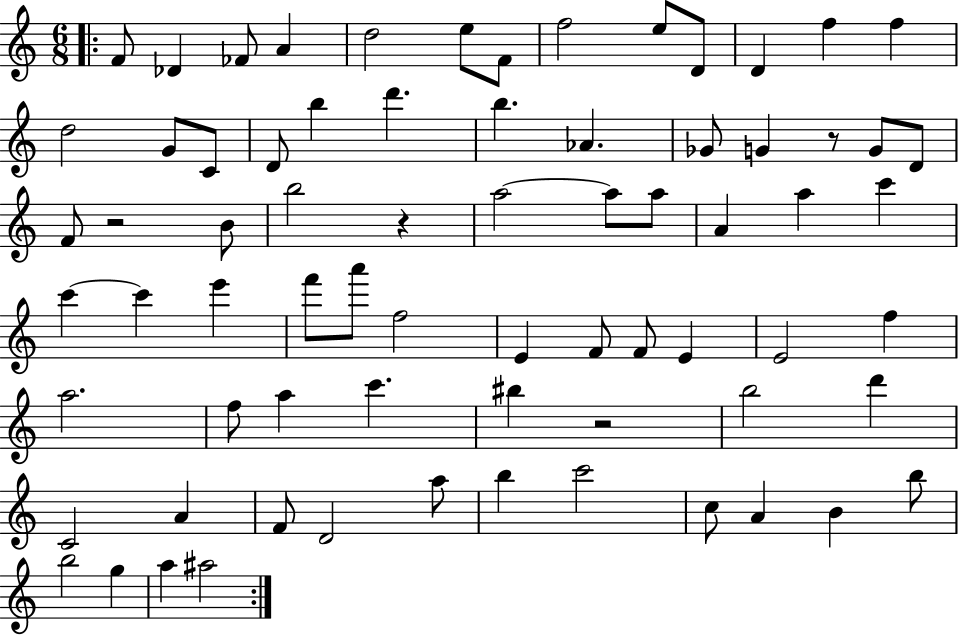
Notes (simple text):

F4/e Db4/q Fb4/e A4/q D5/h E5/e F4/e F5/h E5/e D4/e D4/q F5/q F5/q D5/h G4/e C4/e D4/e B5/q D6/q. B5/q. Ab4/q. Gb4/e G4/q R/e G4/e D4/e F4/e R/h B4/e B5/h R/q A5/h A5/e A5/e A4/q A5/q C6/q C6/q C6/q E6/q F6/e A6/e F5/h E4/q F4/e F4/e E4/q E4/h F5/q A5/h. F5/e A5/q C6/q. B#5/q R/h B5/h D6/q C4/h A4/q F4/e D4/h A5/e B5/q C6/h C5/e A4/q B4/q B5/e B5/h G5/q A5/q A#5/h